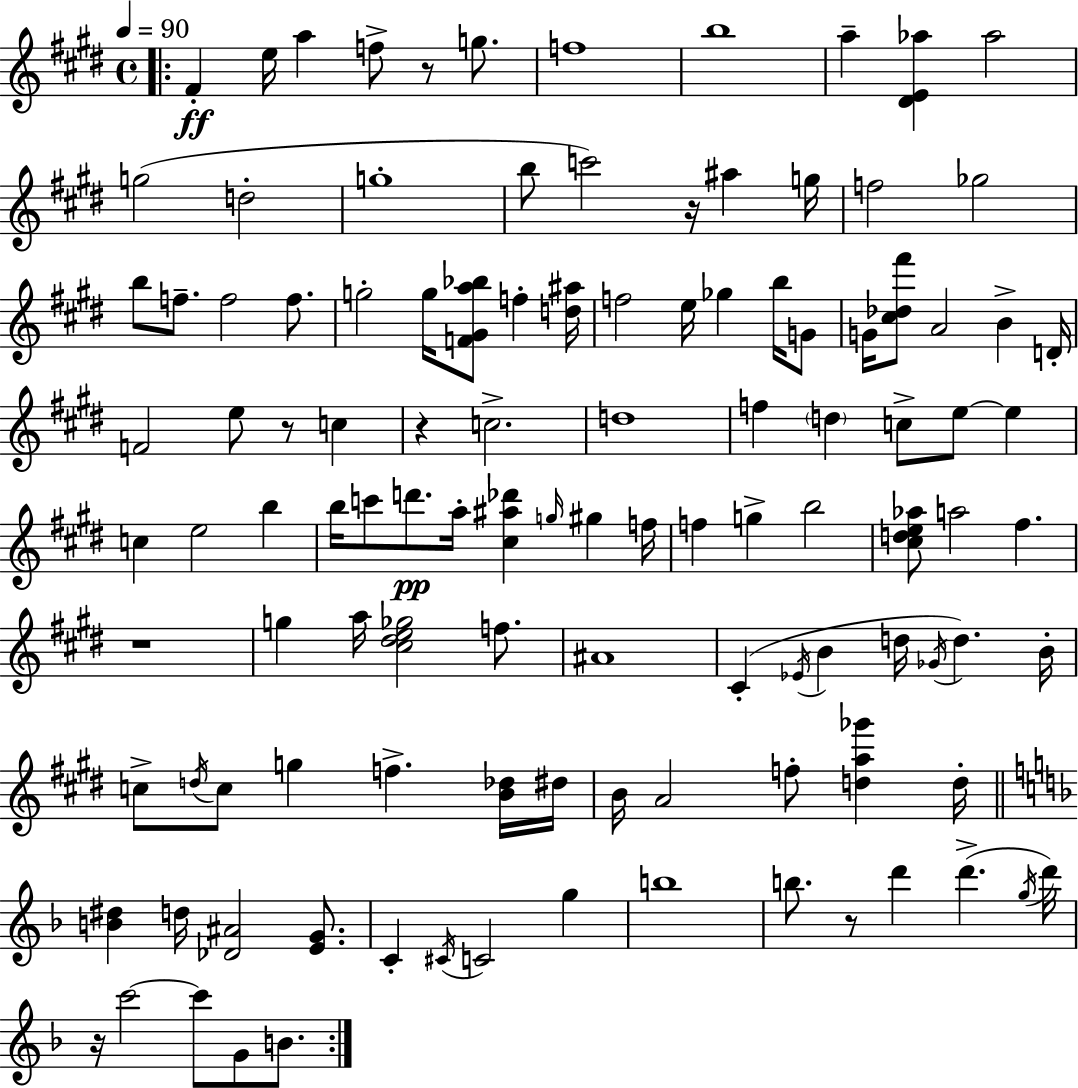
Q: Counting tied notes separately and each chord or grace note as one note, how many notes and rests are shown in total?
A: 114